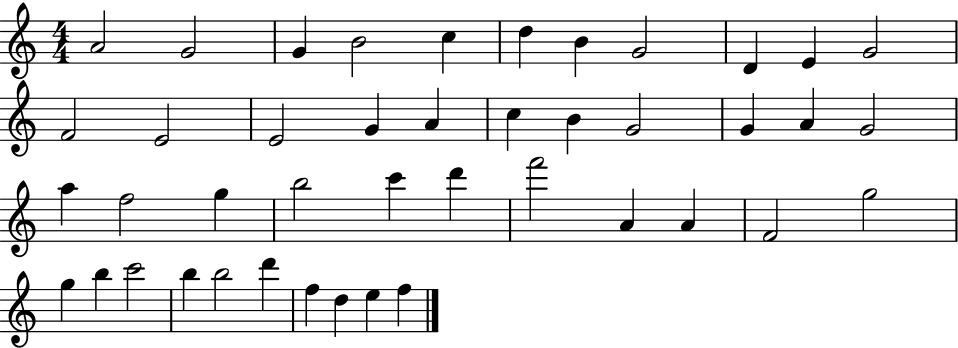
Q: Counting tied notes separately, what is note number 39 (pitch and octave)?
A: D6